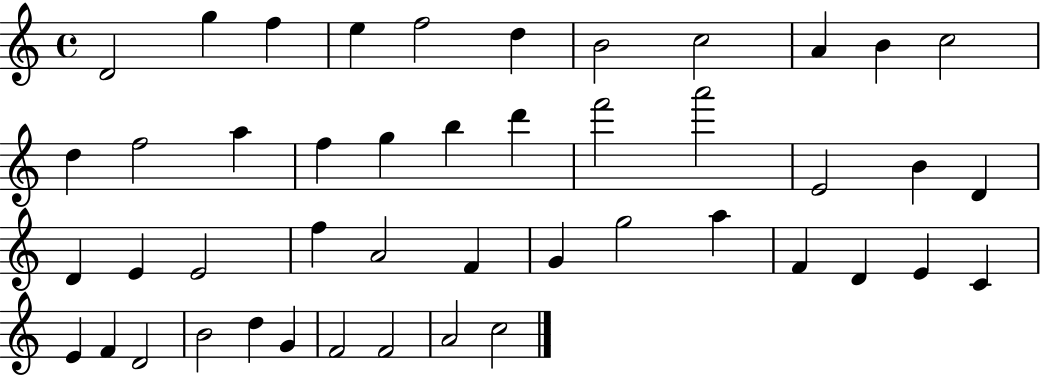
X:1
T:
M:C
L:1/8
K:C
D4 g2 f2 | e2 f4 d2 | B4 c4 | A2 B2 c4 |
d2 f4 a2 | f2 g2 b2 d'2 | f'4 a'4 | E4 B2 D2 |
D2 E2 E4 | f2 A4 F2 | G2 g4 a2 | F2 D2 E2 C2 |
E2 F2 D4 | B4 d2 G2 | F4 F4 | A4 c4 |]